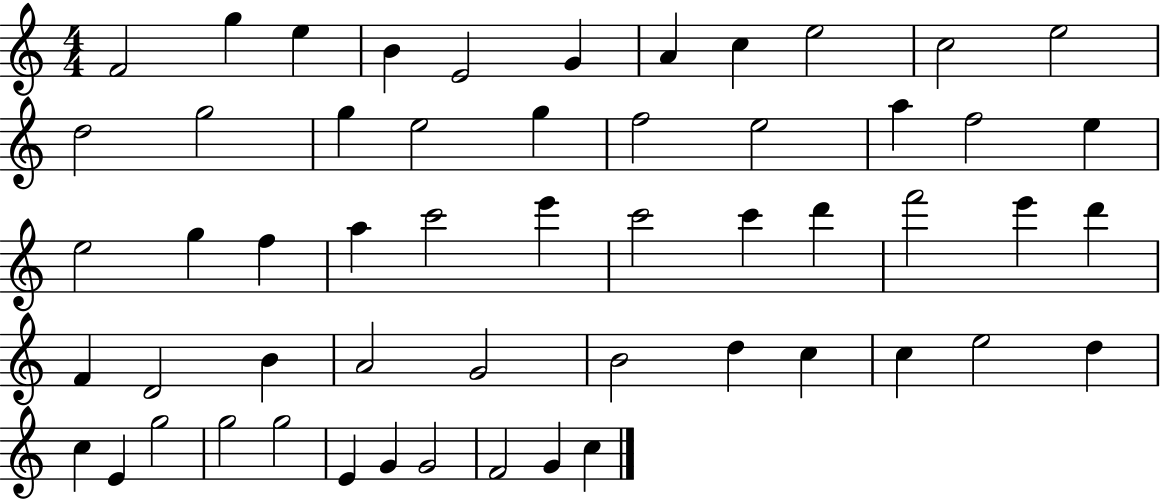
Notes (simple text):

F4/h G5/q E5/q B4/q E4/h G4/q A4/q C5/q E5/h C5/h E5/h D5/h G5/h G5/q E5/h G5/q F5/h E5/h A5/q F5/h E5/q E5/h G5/q F5/q A5/q C6/h E6/q C6/h C6/q D6/q F6/h E6/q D6/q F4/q D4/h B4/q A4/h G4/h B4/h D5/q C5/q C5/q E5/h D5/q C5/q E4/q G5/h G5/h G5/h E4/q G4/q G4/h F4/h G4/q C5/q